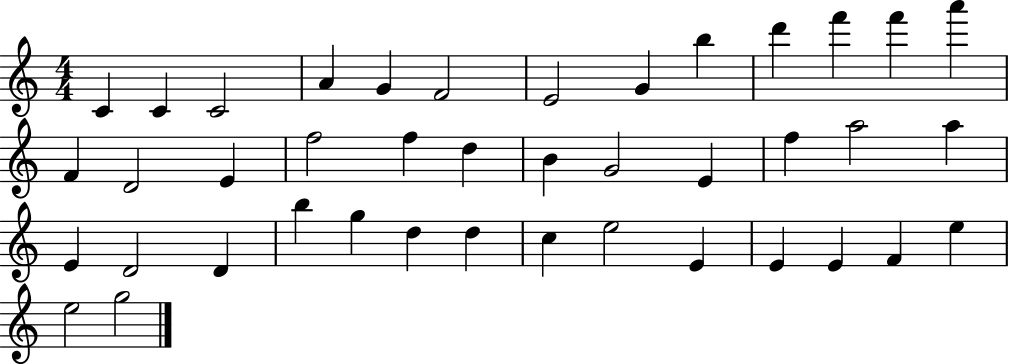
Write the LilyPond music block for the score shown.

{
  \clef treble
  \numericTimeSignature
  \time 4/4
  \key c \major
  c'4 c'4 c'2 | a'4 g'4 f'2 | e'2 g'4 b''4 | d'''4 f'''4 f'''4 a'''4 | \break f'4 d'2 e'4 | f''2 f''4 d''4 | b'4 g'2 e'4 | f''4 a''2 a''4 | \break e'4 d'2 d'4 | b''4 g''4 d''4 d''4 | c''4 e''2 e'4 | e'4 e'4 f'4 e''4 | \break e''2 g''2 | \bar "|."
}